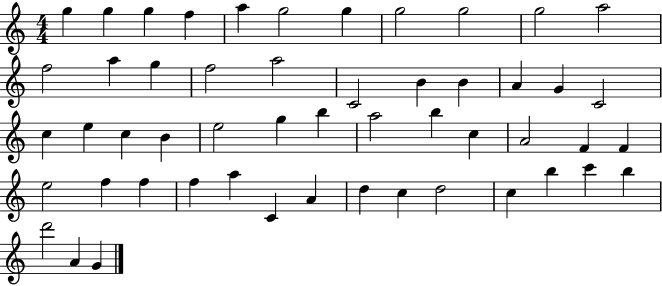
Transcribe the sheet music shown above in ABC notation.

X:1
T:
M:4/4
L:1/8
K:C
g2 g2 g2 f2 | a2 g4 g2 | g4 g4 | g4 a4 |
f4 a2 g2 | f4 a4 | C4 B2 B2 | A2 G2 C4 |
c2 e2 c2 B2 | e4 g2 b2 | a4 b2 c2 | A4 F2 F2 |
e4 f2 f2 | f2 a2 C2 A2 | d2 c2 d4 | c2 b2 c'2 b2 |
d'4 A2 G2 |]